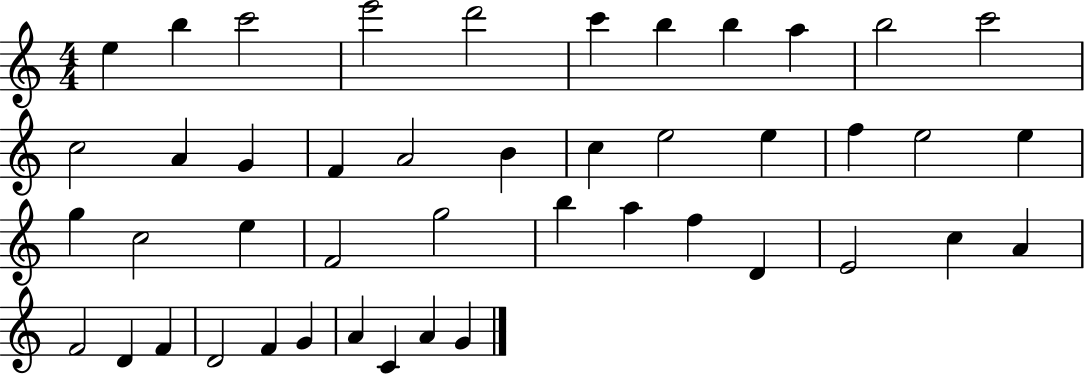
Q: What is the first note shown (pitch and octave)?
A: E5